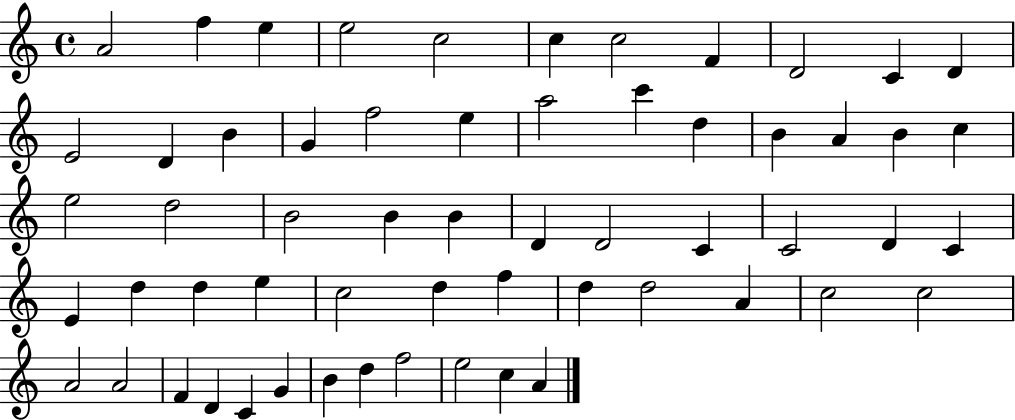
{
  \clef treble
  \time 4/4
  \defaultTimeSignature
  \key c \major
  a'2 f''4 e''4 | e''2 c''2 | c''4 c''2 f'4 | d'2 c'4 d'4 | \break e'2 d'4 b'4 | g'4 f''2 e''4 | a''2 c'''4 d''4 | b'4 a'4 b'4 c''4 | \break e''2 d''2 | b'2 b'4 b'4 | d'4 d'2 c'4 | c'2 d'4 c'4 | \break e'4 d''4 d''4 e''4 | c''2 d''4 f''4 | d''4 d''2 a'4 | c''2 c''2 | \break a'2 a'2 | f'4 d'4 c'4 g'4 | b'4 d''4 f''2 | e''2 c''4 a'4 | \break \bar "|."
}